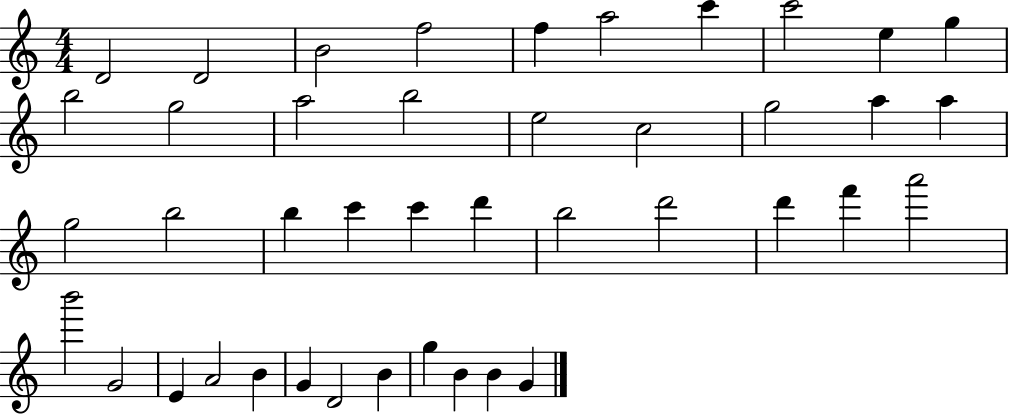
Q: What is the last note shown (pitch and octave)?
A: G4